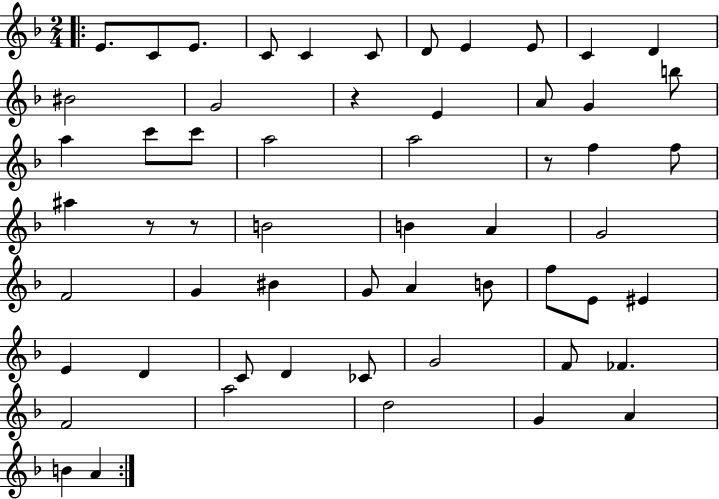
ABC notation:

X:1
T:
M:2/4
L:1/8
K:F
|: E3/2 C E3/2 | C C2 C | D E2 E | C2 D2 |
^B4 | G4 | z2 E2 | A G2 =b |
a2 c' c' | a4 | a4 | z f2 f |
^a2 z z | =B4 | =B2 A2 | G4 |
F4 | G2 ^B2 | G A2 =B | f E ^E2 |
E2 D2 | C D2 _C | G4 | F _F3 |
F4 | a4 | d4 | G2 A2 |
=B2 A2 :|